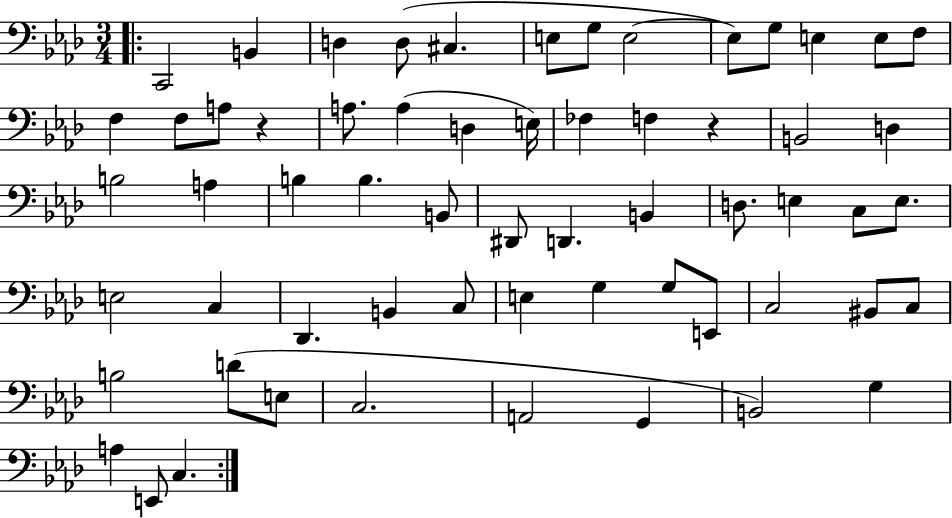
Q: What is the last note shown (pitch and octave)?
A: C3